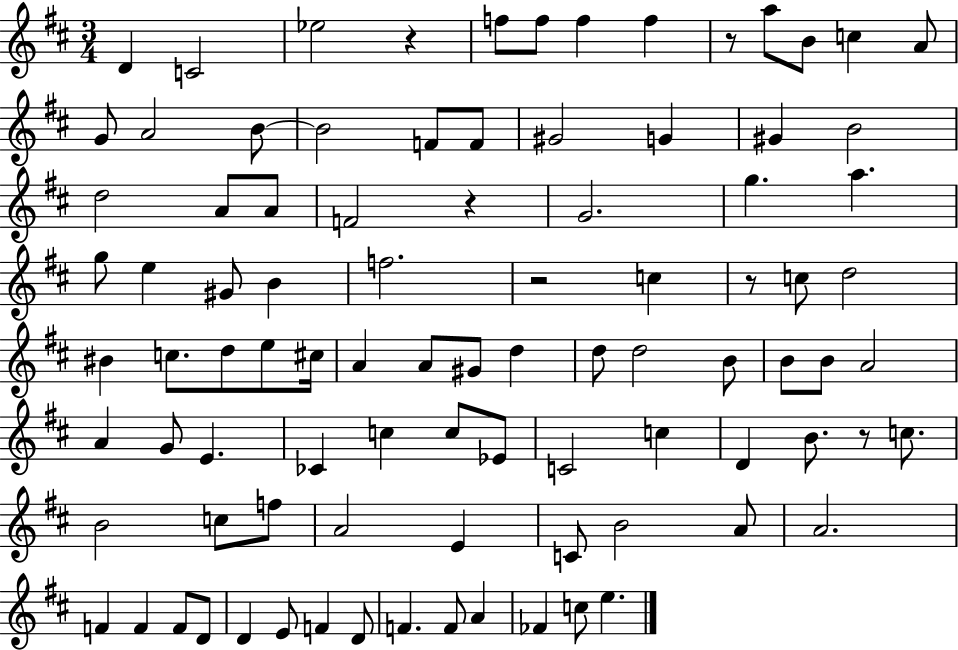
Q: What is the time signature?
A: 3/4